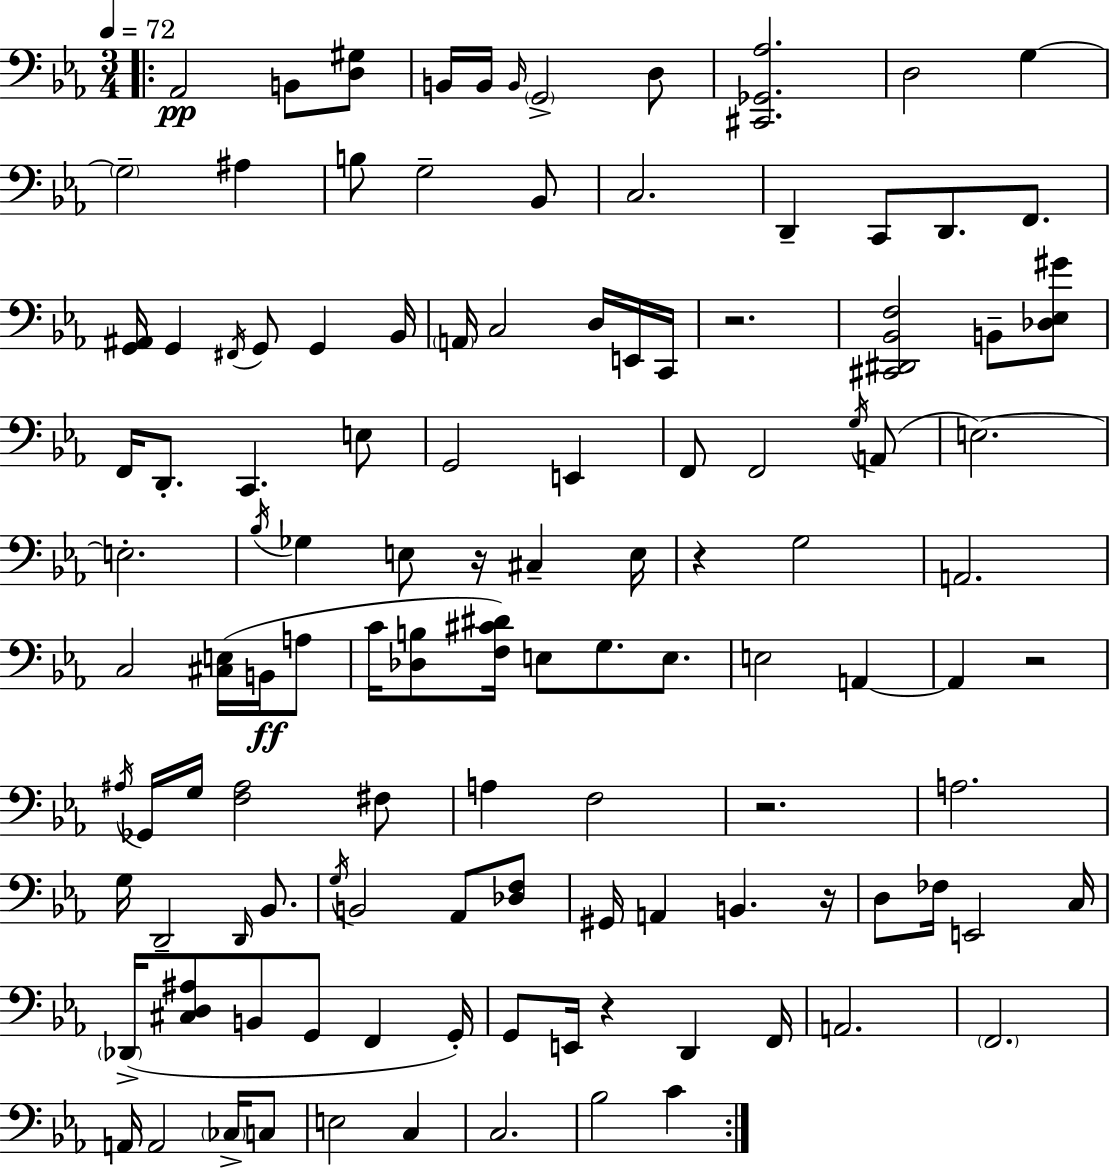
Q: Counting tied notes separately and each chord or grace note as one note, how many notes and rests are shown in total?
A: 118